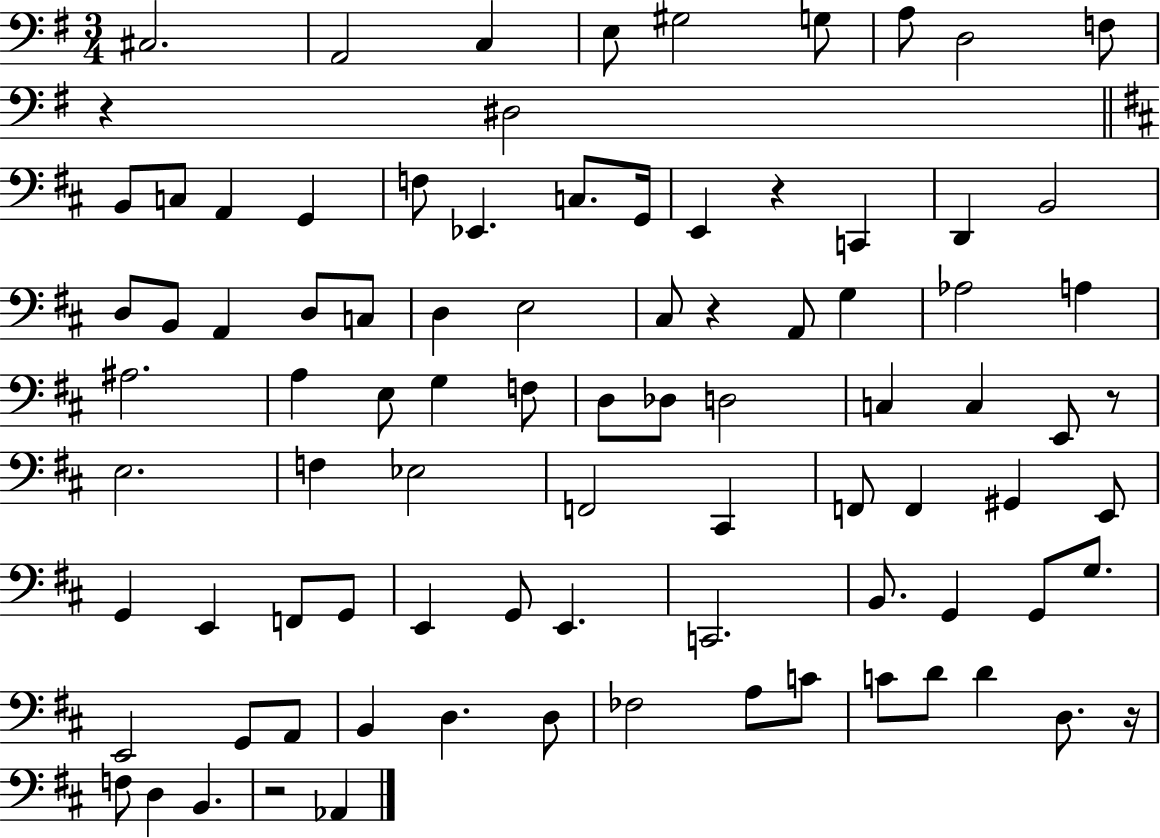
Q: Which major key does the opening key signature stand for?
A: G major